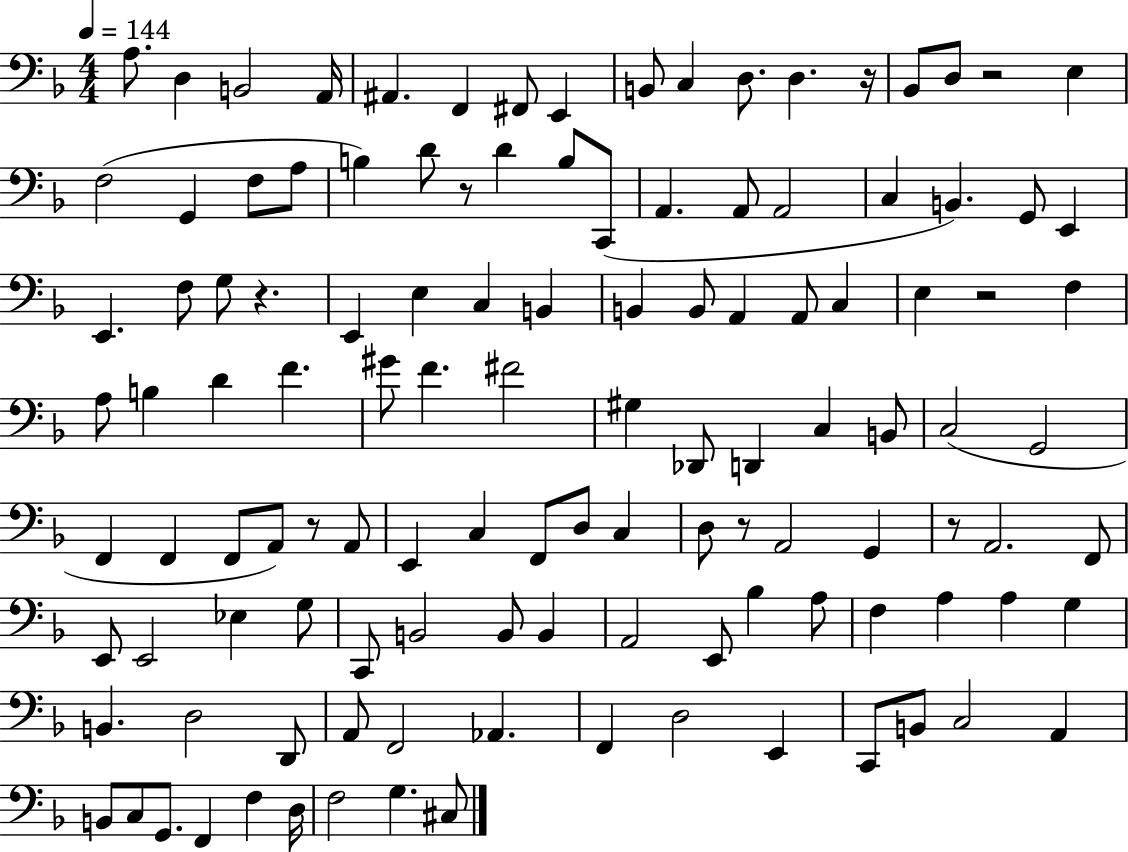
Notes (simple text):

A3/e. D3/q B2/h A2/s A#2/q. F2/q F#2/e E2/q B2/e C3/q D3/e. D3/q. R/s Bb2/e D3/e R/h E3/q F3/h G2/q F3/e A3/e B3/q D4/e R/e D4/q B3/e C2/e A2/q. A2/e A2/h C3/q B2/q. G2/e E2/q E2/q. F3/e G3/e R/q. E2/q E3/q C3/q B2/q B2/q B2/e A2/q A2/e C3/q E3/q R/h F3/q A3/e B3/q D4/q F4/q. G#4/e F4/q. F#4/h G#3/q Db2/e D2/q C3/q B2/e C3/h G2/h F2/q F2/q F2/e A2/e R/e A2/e E2/q C3/q F2/e D3/e C3/q D3/e R/e A2/h G2/q R/e A2/h. F2/e E2/e E2/h Eb3/q G3/e C2/e B2/h B2/e B2/q A2/h E2/e Bb3/q A3/e F3/q A3/q A3/q G3/q B2/q. D3/h D2/e A2/e F2/h Ab2/q. F2/q D3/h E2/q C2/e B2/e C3/h A2/q B2/e C3/e G2/e. F2/q F3/q D3/s F3/h G3/q. C#3/e